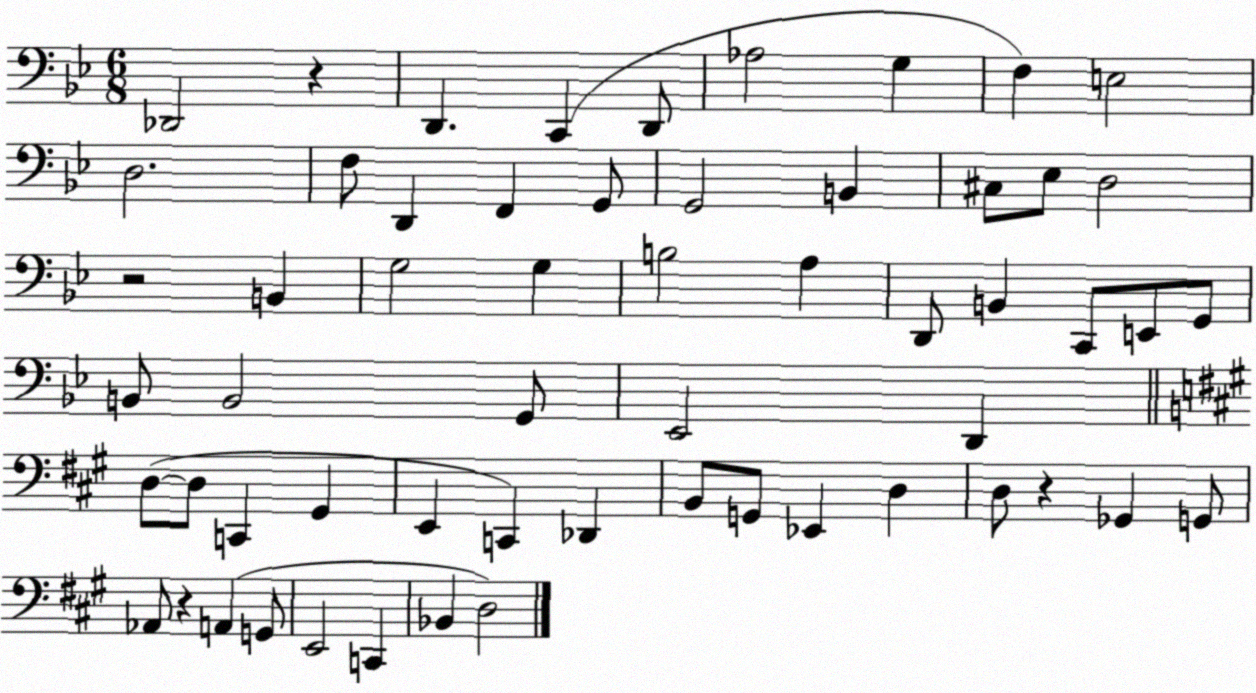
X:1
T:
M:6/8
L:1/8
K:Bb clef=bass
_D,,4 z2 | D,,3 (C,,2 D,, | _A,4 G,2 | F,2) =E,4 |
D,6 | F, D,,2 F,,2 G,, | G,,4 =B,,2 | ^C, E, D,4 |
z4 =B,,2 | G,4 G,2 | =B,4 A,2 | D,, =B,,2 C,, =E,, G,, |
=B,, =B,,4 G,, | E,,4 D,,2 ||
K:A clef=bass
(D,- D, =C,,2 G,,2 | E,,2 =C,,2) _D,,2 | B,, =G,, _E,,2 D,2 | D, z2 _G,,2 =G,, |
_A,, z2 (=A,,2 =G,, | E,,4 =C,,2 | _B,,2 D,4) |]